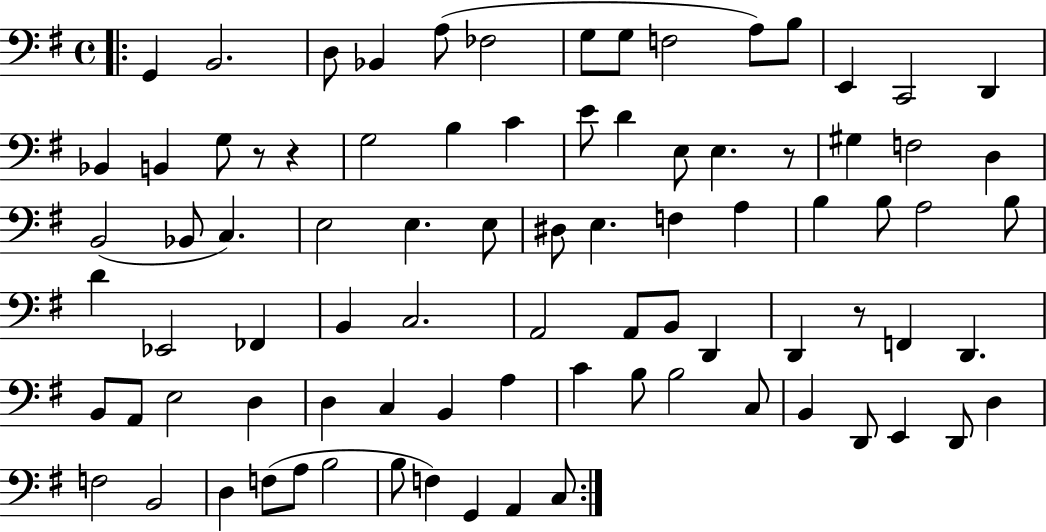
{
  \clef bass
  \time 4/4
  \defaultTimeSignature
  \key g \major
  \repeat volta 2 { \bar ".|:" g,4 b,2. | d8 bes,4 a8( fes2 | g8 g8 f2 a8) b8 | e,4 c,2 d,4 | \break bes,4 b,4 g8 r8 r4 | g2 b4 c'4 | e'8 d'4 e8 e4. r8 | gis4 f2 d4 | \break b,2( bes,8 c4.) | e2 e4. e8 | dis8 e4. f4 a4 | b4 b8 a2 b8 | \break d'4 ees,2 fes,4 | b,4 c2. | a,2 a,8 b,8 d,4 | d,4 r8 f,4 d,4. | \break b,8 a,8 e2 d4 | d4 c4 b,4 a4 | c'4 b8 b2 c8 | b,4 d,8 e,4 d,8 d4 | \break f2 b,2 | d4 f8( a8 b2 | b8 f4) g,4 a,4 c8 | }
}